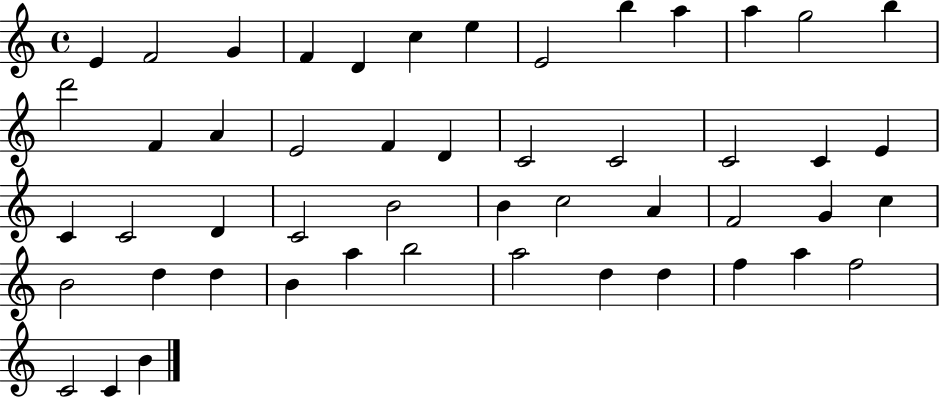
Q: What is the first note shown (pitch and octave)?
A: E4